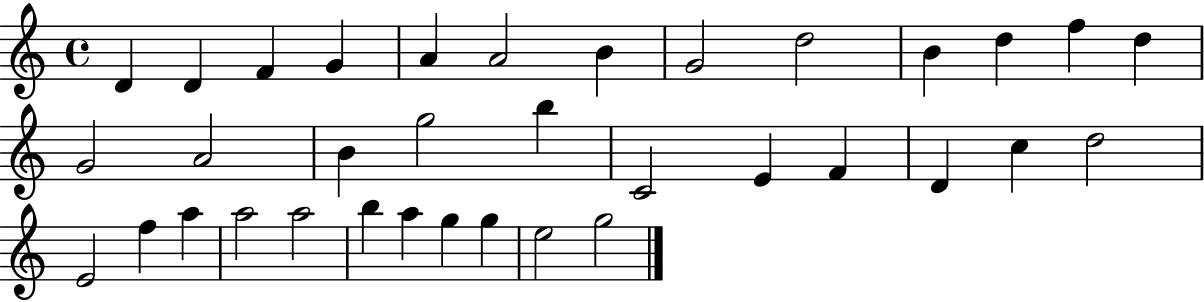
D4/q D4/q F4/q G4/q A4/q A4/h B4/q G4/h D5/h B4/q D5/q F5/q D5/q G4/h A4/h B4/q G5/h B5/q C4/h E4/q F4/q D4/q C5/q D5/h E4/h F5/q A5/q A5/h A5/h B5/q A5/q G5/q G5/q E5/h G5/h